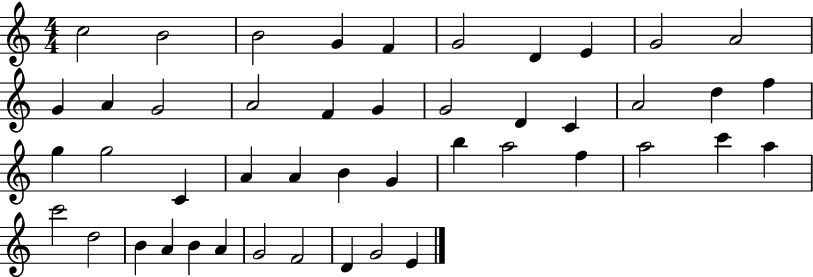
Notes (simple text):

C5/h B4/h B4/h G4/q F4/q G4/h D4/q E4/q G4/h A4/h G4/q A4/q G4/h A4/h F4/q G4/q G4/h D4/q C4/q A4/h D5/q F5/q G5/q G5/h C4/q A4/q A4/q B4/q G4/q B5/q A5/h F5/q A5/h C6/q A5/q C6/h D5/h B4/q A4/q B4/q A4/q G4/h F4/h D4/q G4/h E4/q